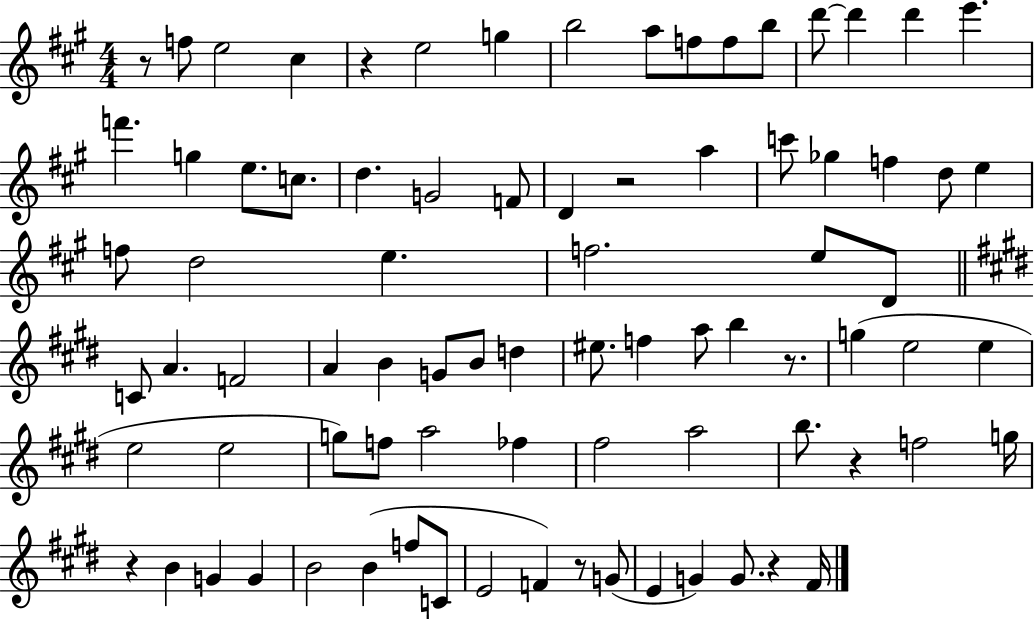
{
  \clef treble
  \numericTimeSignature
  \time 4/4
  \key a \major
  r8 f''8 e''2 cis''4 | r4 e''2 g''4 | b''2 a''8 f''8 f''8 b''8 | d'''8~ d'''4 d'''4 e'''4. | \break f'''4. g''4 e''8. c''8. | d''4. g'2 f'8 | d'4 r2 a''4 | c'''8 ges''4 f''4 d''8 e''4 | \break f''8 d''2 e''4. | f''2. e''8 d'8 | \bar "||" \break \key e \major c'8 a'4. f'2 | a'4 b'4 g'8 b'8 d''4 | eis''8. f''4 a''8 b''4 r8. | g''4( e''2 e''4 | \break e''2 e''2 | g''8) f''8 a''2 fes''4 | fis''2 a''2 | b''8. r4 f''2 g''16 | \break r4 b'4 g'4 g'4 | b'2 b'4( f''8 c'8 | e'2 f'4) r8 g'8( | e'4 g'4) g'8. r4 fis'16 | \break \bar "|."
}